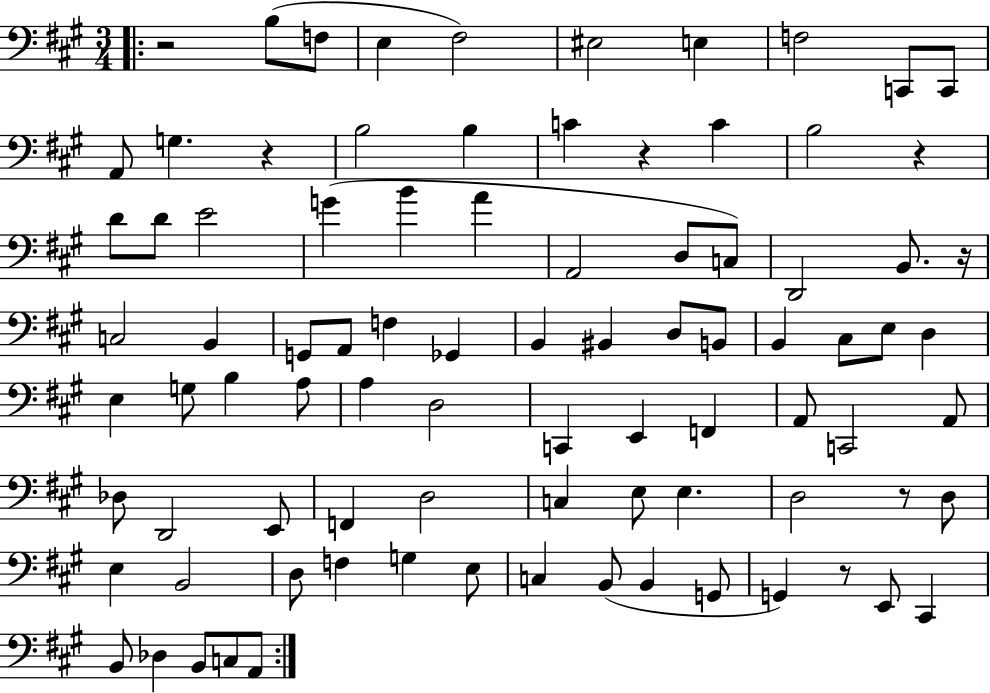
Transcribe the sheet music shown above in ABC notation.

X:1
T:
M:3/4
L:1/8
K:A clef=bass
|: z4 (B, =F, | E,2 F,4) | ^E,4 =E,2 | =F,4 =C,, =C,, |
A,, =G,3 z2 | B,4 B,2 | =C2 z2 =C2 | B,4 z2 |
D D E4 | (=G2 B2 A2 | A,,4 D, =C,) | D,,4 B,,3/2 z/2 |
=C,4 B,,2 | =G,, A,, =F,2 _G,,2 | B,,2 ^B,,2 D, =B,, | B,,2 C, E, D,2 |
E,2 =G, B,2 A, | A,2 D,4 | =C,,2 E,,2 =F,,2 | A,, =C,,4 A,, |
_D, =D,,4 E,, | =F,,2 D,4 | =C,2 E, E,3 | D,4 z D, |
E,2 B,,4 | D, =F,2 =G,2 E, | =C,2 (B,, B,,2 =G,, | =G,,2) z E,, C,,2 |
B,, _D,2 B,, =C, A,, :|